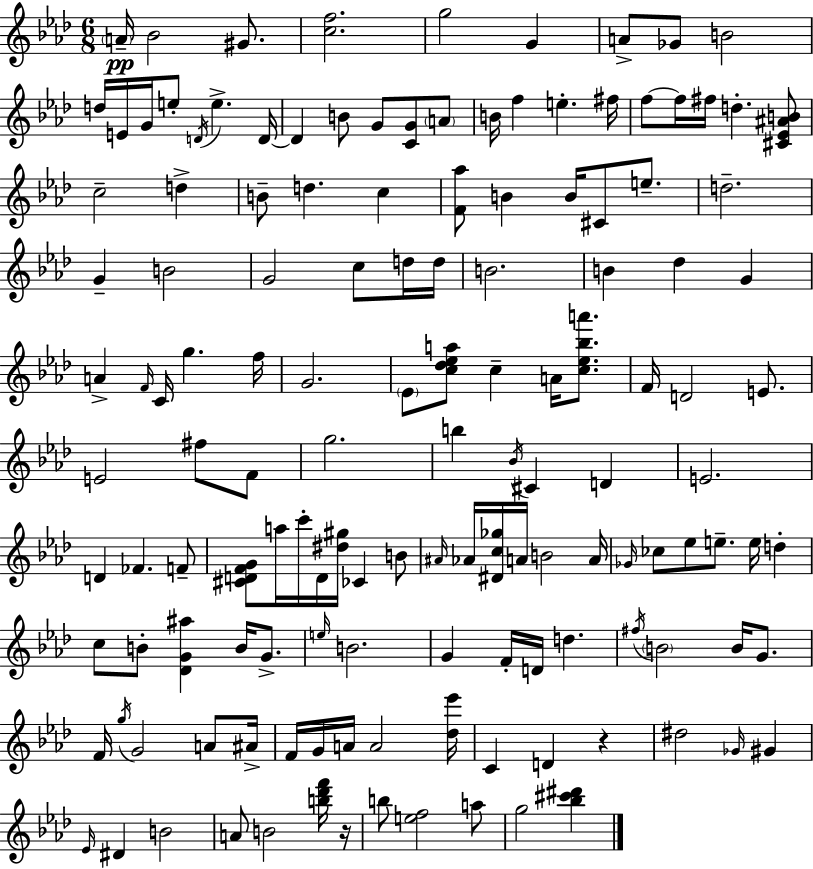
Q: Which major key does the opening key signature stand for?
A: Ab major